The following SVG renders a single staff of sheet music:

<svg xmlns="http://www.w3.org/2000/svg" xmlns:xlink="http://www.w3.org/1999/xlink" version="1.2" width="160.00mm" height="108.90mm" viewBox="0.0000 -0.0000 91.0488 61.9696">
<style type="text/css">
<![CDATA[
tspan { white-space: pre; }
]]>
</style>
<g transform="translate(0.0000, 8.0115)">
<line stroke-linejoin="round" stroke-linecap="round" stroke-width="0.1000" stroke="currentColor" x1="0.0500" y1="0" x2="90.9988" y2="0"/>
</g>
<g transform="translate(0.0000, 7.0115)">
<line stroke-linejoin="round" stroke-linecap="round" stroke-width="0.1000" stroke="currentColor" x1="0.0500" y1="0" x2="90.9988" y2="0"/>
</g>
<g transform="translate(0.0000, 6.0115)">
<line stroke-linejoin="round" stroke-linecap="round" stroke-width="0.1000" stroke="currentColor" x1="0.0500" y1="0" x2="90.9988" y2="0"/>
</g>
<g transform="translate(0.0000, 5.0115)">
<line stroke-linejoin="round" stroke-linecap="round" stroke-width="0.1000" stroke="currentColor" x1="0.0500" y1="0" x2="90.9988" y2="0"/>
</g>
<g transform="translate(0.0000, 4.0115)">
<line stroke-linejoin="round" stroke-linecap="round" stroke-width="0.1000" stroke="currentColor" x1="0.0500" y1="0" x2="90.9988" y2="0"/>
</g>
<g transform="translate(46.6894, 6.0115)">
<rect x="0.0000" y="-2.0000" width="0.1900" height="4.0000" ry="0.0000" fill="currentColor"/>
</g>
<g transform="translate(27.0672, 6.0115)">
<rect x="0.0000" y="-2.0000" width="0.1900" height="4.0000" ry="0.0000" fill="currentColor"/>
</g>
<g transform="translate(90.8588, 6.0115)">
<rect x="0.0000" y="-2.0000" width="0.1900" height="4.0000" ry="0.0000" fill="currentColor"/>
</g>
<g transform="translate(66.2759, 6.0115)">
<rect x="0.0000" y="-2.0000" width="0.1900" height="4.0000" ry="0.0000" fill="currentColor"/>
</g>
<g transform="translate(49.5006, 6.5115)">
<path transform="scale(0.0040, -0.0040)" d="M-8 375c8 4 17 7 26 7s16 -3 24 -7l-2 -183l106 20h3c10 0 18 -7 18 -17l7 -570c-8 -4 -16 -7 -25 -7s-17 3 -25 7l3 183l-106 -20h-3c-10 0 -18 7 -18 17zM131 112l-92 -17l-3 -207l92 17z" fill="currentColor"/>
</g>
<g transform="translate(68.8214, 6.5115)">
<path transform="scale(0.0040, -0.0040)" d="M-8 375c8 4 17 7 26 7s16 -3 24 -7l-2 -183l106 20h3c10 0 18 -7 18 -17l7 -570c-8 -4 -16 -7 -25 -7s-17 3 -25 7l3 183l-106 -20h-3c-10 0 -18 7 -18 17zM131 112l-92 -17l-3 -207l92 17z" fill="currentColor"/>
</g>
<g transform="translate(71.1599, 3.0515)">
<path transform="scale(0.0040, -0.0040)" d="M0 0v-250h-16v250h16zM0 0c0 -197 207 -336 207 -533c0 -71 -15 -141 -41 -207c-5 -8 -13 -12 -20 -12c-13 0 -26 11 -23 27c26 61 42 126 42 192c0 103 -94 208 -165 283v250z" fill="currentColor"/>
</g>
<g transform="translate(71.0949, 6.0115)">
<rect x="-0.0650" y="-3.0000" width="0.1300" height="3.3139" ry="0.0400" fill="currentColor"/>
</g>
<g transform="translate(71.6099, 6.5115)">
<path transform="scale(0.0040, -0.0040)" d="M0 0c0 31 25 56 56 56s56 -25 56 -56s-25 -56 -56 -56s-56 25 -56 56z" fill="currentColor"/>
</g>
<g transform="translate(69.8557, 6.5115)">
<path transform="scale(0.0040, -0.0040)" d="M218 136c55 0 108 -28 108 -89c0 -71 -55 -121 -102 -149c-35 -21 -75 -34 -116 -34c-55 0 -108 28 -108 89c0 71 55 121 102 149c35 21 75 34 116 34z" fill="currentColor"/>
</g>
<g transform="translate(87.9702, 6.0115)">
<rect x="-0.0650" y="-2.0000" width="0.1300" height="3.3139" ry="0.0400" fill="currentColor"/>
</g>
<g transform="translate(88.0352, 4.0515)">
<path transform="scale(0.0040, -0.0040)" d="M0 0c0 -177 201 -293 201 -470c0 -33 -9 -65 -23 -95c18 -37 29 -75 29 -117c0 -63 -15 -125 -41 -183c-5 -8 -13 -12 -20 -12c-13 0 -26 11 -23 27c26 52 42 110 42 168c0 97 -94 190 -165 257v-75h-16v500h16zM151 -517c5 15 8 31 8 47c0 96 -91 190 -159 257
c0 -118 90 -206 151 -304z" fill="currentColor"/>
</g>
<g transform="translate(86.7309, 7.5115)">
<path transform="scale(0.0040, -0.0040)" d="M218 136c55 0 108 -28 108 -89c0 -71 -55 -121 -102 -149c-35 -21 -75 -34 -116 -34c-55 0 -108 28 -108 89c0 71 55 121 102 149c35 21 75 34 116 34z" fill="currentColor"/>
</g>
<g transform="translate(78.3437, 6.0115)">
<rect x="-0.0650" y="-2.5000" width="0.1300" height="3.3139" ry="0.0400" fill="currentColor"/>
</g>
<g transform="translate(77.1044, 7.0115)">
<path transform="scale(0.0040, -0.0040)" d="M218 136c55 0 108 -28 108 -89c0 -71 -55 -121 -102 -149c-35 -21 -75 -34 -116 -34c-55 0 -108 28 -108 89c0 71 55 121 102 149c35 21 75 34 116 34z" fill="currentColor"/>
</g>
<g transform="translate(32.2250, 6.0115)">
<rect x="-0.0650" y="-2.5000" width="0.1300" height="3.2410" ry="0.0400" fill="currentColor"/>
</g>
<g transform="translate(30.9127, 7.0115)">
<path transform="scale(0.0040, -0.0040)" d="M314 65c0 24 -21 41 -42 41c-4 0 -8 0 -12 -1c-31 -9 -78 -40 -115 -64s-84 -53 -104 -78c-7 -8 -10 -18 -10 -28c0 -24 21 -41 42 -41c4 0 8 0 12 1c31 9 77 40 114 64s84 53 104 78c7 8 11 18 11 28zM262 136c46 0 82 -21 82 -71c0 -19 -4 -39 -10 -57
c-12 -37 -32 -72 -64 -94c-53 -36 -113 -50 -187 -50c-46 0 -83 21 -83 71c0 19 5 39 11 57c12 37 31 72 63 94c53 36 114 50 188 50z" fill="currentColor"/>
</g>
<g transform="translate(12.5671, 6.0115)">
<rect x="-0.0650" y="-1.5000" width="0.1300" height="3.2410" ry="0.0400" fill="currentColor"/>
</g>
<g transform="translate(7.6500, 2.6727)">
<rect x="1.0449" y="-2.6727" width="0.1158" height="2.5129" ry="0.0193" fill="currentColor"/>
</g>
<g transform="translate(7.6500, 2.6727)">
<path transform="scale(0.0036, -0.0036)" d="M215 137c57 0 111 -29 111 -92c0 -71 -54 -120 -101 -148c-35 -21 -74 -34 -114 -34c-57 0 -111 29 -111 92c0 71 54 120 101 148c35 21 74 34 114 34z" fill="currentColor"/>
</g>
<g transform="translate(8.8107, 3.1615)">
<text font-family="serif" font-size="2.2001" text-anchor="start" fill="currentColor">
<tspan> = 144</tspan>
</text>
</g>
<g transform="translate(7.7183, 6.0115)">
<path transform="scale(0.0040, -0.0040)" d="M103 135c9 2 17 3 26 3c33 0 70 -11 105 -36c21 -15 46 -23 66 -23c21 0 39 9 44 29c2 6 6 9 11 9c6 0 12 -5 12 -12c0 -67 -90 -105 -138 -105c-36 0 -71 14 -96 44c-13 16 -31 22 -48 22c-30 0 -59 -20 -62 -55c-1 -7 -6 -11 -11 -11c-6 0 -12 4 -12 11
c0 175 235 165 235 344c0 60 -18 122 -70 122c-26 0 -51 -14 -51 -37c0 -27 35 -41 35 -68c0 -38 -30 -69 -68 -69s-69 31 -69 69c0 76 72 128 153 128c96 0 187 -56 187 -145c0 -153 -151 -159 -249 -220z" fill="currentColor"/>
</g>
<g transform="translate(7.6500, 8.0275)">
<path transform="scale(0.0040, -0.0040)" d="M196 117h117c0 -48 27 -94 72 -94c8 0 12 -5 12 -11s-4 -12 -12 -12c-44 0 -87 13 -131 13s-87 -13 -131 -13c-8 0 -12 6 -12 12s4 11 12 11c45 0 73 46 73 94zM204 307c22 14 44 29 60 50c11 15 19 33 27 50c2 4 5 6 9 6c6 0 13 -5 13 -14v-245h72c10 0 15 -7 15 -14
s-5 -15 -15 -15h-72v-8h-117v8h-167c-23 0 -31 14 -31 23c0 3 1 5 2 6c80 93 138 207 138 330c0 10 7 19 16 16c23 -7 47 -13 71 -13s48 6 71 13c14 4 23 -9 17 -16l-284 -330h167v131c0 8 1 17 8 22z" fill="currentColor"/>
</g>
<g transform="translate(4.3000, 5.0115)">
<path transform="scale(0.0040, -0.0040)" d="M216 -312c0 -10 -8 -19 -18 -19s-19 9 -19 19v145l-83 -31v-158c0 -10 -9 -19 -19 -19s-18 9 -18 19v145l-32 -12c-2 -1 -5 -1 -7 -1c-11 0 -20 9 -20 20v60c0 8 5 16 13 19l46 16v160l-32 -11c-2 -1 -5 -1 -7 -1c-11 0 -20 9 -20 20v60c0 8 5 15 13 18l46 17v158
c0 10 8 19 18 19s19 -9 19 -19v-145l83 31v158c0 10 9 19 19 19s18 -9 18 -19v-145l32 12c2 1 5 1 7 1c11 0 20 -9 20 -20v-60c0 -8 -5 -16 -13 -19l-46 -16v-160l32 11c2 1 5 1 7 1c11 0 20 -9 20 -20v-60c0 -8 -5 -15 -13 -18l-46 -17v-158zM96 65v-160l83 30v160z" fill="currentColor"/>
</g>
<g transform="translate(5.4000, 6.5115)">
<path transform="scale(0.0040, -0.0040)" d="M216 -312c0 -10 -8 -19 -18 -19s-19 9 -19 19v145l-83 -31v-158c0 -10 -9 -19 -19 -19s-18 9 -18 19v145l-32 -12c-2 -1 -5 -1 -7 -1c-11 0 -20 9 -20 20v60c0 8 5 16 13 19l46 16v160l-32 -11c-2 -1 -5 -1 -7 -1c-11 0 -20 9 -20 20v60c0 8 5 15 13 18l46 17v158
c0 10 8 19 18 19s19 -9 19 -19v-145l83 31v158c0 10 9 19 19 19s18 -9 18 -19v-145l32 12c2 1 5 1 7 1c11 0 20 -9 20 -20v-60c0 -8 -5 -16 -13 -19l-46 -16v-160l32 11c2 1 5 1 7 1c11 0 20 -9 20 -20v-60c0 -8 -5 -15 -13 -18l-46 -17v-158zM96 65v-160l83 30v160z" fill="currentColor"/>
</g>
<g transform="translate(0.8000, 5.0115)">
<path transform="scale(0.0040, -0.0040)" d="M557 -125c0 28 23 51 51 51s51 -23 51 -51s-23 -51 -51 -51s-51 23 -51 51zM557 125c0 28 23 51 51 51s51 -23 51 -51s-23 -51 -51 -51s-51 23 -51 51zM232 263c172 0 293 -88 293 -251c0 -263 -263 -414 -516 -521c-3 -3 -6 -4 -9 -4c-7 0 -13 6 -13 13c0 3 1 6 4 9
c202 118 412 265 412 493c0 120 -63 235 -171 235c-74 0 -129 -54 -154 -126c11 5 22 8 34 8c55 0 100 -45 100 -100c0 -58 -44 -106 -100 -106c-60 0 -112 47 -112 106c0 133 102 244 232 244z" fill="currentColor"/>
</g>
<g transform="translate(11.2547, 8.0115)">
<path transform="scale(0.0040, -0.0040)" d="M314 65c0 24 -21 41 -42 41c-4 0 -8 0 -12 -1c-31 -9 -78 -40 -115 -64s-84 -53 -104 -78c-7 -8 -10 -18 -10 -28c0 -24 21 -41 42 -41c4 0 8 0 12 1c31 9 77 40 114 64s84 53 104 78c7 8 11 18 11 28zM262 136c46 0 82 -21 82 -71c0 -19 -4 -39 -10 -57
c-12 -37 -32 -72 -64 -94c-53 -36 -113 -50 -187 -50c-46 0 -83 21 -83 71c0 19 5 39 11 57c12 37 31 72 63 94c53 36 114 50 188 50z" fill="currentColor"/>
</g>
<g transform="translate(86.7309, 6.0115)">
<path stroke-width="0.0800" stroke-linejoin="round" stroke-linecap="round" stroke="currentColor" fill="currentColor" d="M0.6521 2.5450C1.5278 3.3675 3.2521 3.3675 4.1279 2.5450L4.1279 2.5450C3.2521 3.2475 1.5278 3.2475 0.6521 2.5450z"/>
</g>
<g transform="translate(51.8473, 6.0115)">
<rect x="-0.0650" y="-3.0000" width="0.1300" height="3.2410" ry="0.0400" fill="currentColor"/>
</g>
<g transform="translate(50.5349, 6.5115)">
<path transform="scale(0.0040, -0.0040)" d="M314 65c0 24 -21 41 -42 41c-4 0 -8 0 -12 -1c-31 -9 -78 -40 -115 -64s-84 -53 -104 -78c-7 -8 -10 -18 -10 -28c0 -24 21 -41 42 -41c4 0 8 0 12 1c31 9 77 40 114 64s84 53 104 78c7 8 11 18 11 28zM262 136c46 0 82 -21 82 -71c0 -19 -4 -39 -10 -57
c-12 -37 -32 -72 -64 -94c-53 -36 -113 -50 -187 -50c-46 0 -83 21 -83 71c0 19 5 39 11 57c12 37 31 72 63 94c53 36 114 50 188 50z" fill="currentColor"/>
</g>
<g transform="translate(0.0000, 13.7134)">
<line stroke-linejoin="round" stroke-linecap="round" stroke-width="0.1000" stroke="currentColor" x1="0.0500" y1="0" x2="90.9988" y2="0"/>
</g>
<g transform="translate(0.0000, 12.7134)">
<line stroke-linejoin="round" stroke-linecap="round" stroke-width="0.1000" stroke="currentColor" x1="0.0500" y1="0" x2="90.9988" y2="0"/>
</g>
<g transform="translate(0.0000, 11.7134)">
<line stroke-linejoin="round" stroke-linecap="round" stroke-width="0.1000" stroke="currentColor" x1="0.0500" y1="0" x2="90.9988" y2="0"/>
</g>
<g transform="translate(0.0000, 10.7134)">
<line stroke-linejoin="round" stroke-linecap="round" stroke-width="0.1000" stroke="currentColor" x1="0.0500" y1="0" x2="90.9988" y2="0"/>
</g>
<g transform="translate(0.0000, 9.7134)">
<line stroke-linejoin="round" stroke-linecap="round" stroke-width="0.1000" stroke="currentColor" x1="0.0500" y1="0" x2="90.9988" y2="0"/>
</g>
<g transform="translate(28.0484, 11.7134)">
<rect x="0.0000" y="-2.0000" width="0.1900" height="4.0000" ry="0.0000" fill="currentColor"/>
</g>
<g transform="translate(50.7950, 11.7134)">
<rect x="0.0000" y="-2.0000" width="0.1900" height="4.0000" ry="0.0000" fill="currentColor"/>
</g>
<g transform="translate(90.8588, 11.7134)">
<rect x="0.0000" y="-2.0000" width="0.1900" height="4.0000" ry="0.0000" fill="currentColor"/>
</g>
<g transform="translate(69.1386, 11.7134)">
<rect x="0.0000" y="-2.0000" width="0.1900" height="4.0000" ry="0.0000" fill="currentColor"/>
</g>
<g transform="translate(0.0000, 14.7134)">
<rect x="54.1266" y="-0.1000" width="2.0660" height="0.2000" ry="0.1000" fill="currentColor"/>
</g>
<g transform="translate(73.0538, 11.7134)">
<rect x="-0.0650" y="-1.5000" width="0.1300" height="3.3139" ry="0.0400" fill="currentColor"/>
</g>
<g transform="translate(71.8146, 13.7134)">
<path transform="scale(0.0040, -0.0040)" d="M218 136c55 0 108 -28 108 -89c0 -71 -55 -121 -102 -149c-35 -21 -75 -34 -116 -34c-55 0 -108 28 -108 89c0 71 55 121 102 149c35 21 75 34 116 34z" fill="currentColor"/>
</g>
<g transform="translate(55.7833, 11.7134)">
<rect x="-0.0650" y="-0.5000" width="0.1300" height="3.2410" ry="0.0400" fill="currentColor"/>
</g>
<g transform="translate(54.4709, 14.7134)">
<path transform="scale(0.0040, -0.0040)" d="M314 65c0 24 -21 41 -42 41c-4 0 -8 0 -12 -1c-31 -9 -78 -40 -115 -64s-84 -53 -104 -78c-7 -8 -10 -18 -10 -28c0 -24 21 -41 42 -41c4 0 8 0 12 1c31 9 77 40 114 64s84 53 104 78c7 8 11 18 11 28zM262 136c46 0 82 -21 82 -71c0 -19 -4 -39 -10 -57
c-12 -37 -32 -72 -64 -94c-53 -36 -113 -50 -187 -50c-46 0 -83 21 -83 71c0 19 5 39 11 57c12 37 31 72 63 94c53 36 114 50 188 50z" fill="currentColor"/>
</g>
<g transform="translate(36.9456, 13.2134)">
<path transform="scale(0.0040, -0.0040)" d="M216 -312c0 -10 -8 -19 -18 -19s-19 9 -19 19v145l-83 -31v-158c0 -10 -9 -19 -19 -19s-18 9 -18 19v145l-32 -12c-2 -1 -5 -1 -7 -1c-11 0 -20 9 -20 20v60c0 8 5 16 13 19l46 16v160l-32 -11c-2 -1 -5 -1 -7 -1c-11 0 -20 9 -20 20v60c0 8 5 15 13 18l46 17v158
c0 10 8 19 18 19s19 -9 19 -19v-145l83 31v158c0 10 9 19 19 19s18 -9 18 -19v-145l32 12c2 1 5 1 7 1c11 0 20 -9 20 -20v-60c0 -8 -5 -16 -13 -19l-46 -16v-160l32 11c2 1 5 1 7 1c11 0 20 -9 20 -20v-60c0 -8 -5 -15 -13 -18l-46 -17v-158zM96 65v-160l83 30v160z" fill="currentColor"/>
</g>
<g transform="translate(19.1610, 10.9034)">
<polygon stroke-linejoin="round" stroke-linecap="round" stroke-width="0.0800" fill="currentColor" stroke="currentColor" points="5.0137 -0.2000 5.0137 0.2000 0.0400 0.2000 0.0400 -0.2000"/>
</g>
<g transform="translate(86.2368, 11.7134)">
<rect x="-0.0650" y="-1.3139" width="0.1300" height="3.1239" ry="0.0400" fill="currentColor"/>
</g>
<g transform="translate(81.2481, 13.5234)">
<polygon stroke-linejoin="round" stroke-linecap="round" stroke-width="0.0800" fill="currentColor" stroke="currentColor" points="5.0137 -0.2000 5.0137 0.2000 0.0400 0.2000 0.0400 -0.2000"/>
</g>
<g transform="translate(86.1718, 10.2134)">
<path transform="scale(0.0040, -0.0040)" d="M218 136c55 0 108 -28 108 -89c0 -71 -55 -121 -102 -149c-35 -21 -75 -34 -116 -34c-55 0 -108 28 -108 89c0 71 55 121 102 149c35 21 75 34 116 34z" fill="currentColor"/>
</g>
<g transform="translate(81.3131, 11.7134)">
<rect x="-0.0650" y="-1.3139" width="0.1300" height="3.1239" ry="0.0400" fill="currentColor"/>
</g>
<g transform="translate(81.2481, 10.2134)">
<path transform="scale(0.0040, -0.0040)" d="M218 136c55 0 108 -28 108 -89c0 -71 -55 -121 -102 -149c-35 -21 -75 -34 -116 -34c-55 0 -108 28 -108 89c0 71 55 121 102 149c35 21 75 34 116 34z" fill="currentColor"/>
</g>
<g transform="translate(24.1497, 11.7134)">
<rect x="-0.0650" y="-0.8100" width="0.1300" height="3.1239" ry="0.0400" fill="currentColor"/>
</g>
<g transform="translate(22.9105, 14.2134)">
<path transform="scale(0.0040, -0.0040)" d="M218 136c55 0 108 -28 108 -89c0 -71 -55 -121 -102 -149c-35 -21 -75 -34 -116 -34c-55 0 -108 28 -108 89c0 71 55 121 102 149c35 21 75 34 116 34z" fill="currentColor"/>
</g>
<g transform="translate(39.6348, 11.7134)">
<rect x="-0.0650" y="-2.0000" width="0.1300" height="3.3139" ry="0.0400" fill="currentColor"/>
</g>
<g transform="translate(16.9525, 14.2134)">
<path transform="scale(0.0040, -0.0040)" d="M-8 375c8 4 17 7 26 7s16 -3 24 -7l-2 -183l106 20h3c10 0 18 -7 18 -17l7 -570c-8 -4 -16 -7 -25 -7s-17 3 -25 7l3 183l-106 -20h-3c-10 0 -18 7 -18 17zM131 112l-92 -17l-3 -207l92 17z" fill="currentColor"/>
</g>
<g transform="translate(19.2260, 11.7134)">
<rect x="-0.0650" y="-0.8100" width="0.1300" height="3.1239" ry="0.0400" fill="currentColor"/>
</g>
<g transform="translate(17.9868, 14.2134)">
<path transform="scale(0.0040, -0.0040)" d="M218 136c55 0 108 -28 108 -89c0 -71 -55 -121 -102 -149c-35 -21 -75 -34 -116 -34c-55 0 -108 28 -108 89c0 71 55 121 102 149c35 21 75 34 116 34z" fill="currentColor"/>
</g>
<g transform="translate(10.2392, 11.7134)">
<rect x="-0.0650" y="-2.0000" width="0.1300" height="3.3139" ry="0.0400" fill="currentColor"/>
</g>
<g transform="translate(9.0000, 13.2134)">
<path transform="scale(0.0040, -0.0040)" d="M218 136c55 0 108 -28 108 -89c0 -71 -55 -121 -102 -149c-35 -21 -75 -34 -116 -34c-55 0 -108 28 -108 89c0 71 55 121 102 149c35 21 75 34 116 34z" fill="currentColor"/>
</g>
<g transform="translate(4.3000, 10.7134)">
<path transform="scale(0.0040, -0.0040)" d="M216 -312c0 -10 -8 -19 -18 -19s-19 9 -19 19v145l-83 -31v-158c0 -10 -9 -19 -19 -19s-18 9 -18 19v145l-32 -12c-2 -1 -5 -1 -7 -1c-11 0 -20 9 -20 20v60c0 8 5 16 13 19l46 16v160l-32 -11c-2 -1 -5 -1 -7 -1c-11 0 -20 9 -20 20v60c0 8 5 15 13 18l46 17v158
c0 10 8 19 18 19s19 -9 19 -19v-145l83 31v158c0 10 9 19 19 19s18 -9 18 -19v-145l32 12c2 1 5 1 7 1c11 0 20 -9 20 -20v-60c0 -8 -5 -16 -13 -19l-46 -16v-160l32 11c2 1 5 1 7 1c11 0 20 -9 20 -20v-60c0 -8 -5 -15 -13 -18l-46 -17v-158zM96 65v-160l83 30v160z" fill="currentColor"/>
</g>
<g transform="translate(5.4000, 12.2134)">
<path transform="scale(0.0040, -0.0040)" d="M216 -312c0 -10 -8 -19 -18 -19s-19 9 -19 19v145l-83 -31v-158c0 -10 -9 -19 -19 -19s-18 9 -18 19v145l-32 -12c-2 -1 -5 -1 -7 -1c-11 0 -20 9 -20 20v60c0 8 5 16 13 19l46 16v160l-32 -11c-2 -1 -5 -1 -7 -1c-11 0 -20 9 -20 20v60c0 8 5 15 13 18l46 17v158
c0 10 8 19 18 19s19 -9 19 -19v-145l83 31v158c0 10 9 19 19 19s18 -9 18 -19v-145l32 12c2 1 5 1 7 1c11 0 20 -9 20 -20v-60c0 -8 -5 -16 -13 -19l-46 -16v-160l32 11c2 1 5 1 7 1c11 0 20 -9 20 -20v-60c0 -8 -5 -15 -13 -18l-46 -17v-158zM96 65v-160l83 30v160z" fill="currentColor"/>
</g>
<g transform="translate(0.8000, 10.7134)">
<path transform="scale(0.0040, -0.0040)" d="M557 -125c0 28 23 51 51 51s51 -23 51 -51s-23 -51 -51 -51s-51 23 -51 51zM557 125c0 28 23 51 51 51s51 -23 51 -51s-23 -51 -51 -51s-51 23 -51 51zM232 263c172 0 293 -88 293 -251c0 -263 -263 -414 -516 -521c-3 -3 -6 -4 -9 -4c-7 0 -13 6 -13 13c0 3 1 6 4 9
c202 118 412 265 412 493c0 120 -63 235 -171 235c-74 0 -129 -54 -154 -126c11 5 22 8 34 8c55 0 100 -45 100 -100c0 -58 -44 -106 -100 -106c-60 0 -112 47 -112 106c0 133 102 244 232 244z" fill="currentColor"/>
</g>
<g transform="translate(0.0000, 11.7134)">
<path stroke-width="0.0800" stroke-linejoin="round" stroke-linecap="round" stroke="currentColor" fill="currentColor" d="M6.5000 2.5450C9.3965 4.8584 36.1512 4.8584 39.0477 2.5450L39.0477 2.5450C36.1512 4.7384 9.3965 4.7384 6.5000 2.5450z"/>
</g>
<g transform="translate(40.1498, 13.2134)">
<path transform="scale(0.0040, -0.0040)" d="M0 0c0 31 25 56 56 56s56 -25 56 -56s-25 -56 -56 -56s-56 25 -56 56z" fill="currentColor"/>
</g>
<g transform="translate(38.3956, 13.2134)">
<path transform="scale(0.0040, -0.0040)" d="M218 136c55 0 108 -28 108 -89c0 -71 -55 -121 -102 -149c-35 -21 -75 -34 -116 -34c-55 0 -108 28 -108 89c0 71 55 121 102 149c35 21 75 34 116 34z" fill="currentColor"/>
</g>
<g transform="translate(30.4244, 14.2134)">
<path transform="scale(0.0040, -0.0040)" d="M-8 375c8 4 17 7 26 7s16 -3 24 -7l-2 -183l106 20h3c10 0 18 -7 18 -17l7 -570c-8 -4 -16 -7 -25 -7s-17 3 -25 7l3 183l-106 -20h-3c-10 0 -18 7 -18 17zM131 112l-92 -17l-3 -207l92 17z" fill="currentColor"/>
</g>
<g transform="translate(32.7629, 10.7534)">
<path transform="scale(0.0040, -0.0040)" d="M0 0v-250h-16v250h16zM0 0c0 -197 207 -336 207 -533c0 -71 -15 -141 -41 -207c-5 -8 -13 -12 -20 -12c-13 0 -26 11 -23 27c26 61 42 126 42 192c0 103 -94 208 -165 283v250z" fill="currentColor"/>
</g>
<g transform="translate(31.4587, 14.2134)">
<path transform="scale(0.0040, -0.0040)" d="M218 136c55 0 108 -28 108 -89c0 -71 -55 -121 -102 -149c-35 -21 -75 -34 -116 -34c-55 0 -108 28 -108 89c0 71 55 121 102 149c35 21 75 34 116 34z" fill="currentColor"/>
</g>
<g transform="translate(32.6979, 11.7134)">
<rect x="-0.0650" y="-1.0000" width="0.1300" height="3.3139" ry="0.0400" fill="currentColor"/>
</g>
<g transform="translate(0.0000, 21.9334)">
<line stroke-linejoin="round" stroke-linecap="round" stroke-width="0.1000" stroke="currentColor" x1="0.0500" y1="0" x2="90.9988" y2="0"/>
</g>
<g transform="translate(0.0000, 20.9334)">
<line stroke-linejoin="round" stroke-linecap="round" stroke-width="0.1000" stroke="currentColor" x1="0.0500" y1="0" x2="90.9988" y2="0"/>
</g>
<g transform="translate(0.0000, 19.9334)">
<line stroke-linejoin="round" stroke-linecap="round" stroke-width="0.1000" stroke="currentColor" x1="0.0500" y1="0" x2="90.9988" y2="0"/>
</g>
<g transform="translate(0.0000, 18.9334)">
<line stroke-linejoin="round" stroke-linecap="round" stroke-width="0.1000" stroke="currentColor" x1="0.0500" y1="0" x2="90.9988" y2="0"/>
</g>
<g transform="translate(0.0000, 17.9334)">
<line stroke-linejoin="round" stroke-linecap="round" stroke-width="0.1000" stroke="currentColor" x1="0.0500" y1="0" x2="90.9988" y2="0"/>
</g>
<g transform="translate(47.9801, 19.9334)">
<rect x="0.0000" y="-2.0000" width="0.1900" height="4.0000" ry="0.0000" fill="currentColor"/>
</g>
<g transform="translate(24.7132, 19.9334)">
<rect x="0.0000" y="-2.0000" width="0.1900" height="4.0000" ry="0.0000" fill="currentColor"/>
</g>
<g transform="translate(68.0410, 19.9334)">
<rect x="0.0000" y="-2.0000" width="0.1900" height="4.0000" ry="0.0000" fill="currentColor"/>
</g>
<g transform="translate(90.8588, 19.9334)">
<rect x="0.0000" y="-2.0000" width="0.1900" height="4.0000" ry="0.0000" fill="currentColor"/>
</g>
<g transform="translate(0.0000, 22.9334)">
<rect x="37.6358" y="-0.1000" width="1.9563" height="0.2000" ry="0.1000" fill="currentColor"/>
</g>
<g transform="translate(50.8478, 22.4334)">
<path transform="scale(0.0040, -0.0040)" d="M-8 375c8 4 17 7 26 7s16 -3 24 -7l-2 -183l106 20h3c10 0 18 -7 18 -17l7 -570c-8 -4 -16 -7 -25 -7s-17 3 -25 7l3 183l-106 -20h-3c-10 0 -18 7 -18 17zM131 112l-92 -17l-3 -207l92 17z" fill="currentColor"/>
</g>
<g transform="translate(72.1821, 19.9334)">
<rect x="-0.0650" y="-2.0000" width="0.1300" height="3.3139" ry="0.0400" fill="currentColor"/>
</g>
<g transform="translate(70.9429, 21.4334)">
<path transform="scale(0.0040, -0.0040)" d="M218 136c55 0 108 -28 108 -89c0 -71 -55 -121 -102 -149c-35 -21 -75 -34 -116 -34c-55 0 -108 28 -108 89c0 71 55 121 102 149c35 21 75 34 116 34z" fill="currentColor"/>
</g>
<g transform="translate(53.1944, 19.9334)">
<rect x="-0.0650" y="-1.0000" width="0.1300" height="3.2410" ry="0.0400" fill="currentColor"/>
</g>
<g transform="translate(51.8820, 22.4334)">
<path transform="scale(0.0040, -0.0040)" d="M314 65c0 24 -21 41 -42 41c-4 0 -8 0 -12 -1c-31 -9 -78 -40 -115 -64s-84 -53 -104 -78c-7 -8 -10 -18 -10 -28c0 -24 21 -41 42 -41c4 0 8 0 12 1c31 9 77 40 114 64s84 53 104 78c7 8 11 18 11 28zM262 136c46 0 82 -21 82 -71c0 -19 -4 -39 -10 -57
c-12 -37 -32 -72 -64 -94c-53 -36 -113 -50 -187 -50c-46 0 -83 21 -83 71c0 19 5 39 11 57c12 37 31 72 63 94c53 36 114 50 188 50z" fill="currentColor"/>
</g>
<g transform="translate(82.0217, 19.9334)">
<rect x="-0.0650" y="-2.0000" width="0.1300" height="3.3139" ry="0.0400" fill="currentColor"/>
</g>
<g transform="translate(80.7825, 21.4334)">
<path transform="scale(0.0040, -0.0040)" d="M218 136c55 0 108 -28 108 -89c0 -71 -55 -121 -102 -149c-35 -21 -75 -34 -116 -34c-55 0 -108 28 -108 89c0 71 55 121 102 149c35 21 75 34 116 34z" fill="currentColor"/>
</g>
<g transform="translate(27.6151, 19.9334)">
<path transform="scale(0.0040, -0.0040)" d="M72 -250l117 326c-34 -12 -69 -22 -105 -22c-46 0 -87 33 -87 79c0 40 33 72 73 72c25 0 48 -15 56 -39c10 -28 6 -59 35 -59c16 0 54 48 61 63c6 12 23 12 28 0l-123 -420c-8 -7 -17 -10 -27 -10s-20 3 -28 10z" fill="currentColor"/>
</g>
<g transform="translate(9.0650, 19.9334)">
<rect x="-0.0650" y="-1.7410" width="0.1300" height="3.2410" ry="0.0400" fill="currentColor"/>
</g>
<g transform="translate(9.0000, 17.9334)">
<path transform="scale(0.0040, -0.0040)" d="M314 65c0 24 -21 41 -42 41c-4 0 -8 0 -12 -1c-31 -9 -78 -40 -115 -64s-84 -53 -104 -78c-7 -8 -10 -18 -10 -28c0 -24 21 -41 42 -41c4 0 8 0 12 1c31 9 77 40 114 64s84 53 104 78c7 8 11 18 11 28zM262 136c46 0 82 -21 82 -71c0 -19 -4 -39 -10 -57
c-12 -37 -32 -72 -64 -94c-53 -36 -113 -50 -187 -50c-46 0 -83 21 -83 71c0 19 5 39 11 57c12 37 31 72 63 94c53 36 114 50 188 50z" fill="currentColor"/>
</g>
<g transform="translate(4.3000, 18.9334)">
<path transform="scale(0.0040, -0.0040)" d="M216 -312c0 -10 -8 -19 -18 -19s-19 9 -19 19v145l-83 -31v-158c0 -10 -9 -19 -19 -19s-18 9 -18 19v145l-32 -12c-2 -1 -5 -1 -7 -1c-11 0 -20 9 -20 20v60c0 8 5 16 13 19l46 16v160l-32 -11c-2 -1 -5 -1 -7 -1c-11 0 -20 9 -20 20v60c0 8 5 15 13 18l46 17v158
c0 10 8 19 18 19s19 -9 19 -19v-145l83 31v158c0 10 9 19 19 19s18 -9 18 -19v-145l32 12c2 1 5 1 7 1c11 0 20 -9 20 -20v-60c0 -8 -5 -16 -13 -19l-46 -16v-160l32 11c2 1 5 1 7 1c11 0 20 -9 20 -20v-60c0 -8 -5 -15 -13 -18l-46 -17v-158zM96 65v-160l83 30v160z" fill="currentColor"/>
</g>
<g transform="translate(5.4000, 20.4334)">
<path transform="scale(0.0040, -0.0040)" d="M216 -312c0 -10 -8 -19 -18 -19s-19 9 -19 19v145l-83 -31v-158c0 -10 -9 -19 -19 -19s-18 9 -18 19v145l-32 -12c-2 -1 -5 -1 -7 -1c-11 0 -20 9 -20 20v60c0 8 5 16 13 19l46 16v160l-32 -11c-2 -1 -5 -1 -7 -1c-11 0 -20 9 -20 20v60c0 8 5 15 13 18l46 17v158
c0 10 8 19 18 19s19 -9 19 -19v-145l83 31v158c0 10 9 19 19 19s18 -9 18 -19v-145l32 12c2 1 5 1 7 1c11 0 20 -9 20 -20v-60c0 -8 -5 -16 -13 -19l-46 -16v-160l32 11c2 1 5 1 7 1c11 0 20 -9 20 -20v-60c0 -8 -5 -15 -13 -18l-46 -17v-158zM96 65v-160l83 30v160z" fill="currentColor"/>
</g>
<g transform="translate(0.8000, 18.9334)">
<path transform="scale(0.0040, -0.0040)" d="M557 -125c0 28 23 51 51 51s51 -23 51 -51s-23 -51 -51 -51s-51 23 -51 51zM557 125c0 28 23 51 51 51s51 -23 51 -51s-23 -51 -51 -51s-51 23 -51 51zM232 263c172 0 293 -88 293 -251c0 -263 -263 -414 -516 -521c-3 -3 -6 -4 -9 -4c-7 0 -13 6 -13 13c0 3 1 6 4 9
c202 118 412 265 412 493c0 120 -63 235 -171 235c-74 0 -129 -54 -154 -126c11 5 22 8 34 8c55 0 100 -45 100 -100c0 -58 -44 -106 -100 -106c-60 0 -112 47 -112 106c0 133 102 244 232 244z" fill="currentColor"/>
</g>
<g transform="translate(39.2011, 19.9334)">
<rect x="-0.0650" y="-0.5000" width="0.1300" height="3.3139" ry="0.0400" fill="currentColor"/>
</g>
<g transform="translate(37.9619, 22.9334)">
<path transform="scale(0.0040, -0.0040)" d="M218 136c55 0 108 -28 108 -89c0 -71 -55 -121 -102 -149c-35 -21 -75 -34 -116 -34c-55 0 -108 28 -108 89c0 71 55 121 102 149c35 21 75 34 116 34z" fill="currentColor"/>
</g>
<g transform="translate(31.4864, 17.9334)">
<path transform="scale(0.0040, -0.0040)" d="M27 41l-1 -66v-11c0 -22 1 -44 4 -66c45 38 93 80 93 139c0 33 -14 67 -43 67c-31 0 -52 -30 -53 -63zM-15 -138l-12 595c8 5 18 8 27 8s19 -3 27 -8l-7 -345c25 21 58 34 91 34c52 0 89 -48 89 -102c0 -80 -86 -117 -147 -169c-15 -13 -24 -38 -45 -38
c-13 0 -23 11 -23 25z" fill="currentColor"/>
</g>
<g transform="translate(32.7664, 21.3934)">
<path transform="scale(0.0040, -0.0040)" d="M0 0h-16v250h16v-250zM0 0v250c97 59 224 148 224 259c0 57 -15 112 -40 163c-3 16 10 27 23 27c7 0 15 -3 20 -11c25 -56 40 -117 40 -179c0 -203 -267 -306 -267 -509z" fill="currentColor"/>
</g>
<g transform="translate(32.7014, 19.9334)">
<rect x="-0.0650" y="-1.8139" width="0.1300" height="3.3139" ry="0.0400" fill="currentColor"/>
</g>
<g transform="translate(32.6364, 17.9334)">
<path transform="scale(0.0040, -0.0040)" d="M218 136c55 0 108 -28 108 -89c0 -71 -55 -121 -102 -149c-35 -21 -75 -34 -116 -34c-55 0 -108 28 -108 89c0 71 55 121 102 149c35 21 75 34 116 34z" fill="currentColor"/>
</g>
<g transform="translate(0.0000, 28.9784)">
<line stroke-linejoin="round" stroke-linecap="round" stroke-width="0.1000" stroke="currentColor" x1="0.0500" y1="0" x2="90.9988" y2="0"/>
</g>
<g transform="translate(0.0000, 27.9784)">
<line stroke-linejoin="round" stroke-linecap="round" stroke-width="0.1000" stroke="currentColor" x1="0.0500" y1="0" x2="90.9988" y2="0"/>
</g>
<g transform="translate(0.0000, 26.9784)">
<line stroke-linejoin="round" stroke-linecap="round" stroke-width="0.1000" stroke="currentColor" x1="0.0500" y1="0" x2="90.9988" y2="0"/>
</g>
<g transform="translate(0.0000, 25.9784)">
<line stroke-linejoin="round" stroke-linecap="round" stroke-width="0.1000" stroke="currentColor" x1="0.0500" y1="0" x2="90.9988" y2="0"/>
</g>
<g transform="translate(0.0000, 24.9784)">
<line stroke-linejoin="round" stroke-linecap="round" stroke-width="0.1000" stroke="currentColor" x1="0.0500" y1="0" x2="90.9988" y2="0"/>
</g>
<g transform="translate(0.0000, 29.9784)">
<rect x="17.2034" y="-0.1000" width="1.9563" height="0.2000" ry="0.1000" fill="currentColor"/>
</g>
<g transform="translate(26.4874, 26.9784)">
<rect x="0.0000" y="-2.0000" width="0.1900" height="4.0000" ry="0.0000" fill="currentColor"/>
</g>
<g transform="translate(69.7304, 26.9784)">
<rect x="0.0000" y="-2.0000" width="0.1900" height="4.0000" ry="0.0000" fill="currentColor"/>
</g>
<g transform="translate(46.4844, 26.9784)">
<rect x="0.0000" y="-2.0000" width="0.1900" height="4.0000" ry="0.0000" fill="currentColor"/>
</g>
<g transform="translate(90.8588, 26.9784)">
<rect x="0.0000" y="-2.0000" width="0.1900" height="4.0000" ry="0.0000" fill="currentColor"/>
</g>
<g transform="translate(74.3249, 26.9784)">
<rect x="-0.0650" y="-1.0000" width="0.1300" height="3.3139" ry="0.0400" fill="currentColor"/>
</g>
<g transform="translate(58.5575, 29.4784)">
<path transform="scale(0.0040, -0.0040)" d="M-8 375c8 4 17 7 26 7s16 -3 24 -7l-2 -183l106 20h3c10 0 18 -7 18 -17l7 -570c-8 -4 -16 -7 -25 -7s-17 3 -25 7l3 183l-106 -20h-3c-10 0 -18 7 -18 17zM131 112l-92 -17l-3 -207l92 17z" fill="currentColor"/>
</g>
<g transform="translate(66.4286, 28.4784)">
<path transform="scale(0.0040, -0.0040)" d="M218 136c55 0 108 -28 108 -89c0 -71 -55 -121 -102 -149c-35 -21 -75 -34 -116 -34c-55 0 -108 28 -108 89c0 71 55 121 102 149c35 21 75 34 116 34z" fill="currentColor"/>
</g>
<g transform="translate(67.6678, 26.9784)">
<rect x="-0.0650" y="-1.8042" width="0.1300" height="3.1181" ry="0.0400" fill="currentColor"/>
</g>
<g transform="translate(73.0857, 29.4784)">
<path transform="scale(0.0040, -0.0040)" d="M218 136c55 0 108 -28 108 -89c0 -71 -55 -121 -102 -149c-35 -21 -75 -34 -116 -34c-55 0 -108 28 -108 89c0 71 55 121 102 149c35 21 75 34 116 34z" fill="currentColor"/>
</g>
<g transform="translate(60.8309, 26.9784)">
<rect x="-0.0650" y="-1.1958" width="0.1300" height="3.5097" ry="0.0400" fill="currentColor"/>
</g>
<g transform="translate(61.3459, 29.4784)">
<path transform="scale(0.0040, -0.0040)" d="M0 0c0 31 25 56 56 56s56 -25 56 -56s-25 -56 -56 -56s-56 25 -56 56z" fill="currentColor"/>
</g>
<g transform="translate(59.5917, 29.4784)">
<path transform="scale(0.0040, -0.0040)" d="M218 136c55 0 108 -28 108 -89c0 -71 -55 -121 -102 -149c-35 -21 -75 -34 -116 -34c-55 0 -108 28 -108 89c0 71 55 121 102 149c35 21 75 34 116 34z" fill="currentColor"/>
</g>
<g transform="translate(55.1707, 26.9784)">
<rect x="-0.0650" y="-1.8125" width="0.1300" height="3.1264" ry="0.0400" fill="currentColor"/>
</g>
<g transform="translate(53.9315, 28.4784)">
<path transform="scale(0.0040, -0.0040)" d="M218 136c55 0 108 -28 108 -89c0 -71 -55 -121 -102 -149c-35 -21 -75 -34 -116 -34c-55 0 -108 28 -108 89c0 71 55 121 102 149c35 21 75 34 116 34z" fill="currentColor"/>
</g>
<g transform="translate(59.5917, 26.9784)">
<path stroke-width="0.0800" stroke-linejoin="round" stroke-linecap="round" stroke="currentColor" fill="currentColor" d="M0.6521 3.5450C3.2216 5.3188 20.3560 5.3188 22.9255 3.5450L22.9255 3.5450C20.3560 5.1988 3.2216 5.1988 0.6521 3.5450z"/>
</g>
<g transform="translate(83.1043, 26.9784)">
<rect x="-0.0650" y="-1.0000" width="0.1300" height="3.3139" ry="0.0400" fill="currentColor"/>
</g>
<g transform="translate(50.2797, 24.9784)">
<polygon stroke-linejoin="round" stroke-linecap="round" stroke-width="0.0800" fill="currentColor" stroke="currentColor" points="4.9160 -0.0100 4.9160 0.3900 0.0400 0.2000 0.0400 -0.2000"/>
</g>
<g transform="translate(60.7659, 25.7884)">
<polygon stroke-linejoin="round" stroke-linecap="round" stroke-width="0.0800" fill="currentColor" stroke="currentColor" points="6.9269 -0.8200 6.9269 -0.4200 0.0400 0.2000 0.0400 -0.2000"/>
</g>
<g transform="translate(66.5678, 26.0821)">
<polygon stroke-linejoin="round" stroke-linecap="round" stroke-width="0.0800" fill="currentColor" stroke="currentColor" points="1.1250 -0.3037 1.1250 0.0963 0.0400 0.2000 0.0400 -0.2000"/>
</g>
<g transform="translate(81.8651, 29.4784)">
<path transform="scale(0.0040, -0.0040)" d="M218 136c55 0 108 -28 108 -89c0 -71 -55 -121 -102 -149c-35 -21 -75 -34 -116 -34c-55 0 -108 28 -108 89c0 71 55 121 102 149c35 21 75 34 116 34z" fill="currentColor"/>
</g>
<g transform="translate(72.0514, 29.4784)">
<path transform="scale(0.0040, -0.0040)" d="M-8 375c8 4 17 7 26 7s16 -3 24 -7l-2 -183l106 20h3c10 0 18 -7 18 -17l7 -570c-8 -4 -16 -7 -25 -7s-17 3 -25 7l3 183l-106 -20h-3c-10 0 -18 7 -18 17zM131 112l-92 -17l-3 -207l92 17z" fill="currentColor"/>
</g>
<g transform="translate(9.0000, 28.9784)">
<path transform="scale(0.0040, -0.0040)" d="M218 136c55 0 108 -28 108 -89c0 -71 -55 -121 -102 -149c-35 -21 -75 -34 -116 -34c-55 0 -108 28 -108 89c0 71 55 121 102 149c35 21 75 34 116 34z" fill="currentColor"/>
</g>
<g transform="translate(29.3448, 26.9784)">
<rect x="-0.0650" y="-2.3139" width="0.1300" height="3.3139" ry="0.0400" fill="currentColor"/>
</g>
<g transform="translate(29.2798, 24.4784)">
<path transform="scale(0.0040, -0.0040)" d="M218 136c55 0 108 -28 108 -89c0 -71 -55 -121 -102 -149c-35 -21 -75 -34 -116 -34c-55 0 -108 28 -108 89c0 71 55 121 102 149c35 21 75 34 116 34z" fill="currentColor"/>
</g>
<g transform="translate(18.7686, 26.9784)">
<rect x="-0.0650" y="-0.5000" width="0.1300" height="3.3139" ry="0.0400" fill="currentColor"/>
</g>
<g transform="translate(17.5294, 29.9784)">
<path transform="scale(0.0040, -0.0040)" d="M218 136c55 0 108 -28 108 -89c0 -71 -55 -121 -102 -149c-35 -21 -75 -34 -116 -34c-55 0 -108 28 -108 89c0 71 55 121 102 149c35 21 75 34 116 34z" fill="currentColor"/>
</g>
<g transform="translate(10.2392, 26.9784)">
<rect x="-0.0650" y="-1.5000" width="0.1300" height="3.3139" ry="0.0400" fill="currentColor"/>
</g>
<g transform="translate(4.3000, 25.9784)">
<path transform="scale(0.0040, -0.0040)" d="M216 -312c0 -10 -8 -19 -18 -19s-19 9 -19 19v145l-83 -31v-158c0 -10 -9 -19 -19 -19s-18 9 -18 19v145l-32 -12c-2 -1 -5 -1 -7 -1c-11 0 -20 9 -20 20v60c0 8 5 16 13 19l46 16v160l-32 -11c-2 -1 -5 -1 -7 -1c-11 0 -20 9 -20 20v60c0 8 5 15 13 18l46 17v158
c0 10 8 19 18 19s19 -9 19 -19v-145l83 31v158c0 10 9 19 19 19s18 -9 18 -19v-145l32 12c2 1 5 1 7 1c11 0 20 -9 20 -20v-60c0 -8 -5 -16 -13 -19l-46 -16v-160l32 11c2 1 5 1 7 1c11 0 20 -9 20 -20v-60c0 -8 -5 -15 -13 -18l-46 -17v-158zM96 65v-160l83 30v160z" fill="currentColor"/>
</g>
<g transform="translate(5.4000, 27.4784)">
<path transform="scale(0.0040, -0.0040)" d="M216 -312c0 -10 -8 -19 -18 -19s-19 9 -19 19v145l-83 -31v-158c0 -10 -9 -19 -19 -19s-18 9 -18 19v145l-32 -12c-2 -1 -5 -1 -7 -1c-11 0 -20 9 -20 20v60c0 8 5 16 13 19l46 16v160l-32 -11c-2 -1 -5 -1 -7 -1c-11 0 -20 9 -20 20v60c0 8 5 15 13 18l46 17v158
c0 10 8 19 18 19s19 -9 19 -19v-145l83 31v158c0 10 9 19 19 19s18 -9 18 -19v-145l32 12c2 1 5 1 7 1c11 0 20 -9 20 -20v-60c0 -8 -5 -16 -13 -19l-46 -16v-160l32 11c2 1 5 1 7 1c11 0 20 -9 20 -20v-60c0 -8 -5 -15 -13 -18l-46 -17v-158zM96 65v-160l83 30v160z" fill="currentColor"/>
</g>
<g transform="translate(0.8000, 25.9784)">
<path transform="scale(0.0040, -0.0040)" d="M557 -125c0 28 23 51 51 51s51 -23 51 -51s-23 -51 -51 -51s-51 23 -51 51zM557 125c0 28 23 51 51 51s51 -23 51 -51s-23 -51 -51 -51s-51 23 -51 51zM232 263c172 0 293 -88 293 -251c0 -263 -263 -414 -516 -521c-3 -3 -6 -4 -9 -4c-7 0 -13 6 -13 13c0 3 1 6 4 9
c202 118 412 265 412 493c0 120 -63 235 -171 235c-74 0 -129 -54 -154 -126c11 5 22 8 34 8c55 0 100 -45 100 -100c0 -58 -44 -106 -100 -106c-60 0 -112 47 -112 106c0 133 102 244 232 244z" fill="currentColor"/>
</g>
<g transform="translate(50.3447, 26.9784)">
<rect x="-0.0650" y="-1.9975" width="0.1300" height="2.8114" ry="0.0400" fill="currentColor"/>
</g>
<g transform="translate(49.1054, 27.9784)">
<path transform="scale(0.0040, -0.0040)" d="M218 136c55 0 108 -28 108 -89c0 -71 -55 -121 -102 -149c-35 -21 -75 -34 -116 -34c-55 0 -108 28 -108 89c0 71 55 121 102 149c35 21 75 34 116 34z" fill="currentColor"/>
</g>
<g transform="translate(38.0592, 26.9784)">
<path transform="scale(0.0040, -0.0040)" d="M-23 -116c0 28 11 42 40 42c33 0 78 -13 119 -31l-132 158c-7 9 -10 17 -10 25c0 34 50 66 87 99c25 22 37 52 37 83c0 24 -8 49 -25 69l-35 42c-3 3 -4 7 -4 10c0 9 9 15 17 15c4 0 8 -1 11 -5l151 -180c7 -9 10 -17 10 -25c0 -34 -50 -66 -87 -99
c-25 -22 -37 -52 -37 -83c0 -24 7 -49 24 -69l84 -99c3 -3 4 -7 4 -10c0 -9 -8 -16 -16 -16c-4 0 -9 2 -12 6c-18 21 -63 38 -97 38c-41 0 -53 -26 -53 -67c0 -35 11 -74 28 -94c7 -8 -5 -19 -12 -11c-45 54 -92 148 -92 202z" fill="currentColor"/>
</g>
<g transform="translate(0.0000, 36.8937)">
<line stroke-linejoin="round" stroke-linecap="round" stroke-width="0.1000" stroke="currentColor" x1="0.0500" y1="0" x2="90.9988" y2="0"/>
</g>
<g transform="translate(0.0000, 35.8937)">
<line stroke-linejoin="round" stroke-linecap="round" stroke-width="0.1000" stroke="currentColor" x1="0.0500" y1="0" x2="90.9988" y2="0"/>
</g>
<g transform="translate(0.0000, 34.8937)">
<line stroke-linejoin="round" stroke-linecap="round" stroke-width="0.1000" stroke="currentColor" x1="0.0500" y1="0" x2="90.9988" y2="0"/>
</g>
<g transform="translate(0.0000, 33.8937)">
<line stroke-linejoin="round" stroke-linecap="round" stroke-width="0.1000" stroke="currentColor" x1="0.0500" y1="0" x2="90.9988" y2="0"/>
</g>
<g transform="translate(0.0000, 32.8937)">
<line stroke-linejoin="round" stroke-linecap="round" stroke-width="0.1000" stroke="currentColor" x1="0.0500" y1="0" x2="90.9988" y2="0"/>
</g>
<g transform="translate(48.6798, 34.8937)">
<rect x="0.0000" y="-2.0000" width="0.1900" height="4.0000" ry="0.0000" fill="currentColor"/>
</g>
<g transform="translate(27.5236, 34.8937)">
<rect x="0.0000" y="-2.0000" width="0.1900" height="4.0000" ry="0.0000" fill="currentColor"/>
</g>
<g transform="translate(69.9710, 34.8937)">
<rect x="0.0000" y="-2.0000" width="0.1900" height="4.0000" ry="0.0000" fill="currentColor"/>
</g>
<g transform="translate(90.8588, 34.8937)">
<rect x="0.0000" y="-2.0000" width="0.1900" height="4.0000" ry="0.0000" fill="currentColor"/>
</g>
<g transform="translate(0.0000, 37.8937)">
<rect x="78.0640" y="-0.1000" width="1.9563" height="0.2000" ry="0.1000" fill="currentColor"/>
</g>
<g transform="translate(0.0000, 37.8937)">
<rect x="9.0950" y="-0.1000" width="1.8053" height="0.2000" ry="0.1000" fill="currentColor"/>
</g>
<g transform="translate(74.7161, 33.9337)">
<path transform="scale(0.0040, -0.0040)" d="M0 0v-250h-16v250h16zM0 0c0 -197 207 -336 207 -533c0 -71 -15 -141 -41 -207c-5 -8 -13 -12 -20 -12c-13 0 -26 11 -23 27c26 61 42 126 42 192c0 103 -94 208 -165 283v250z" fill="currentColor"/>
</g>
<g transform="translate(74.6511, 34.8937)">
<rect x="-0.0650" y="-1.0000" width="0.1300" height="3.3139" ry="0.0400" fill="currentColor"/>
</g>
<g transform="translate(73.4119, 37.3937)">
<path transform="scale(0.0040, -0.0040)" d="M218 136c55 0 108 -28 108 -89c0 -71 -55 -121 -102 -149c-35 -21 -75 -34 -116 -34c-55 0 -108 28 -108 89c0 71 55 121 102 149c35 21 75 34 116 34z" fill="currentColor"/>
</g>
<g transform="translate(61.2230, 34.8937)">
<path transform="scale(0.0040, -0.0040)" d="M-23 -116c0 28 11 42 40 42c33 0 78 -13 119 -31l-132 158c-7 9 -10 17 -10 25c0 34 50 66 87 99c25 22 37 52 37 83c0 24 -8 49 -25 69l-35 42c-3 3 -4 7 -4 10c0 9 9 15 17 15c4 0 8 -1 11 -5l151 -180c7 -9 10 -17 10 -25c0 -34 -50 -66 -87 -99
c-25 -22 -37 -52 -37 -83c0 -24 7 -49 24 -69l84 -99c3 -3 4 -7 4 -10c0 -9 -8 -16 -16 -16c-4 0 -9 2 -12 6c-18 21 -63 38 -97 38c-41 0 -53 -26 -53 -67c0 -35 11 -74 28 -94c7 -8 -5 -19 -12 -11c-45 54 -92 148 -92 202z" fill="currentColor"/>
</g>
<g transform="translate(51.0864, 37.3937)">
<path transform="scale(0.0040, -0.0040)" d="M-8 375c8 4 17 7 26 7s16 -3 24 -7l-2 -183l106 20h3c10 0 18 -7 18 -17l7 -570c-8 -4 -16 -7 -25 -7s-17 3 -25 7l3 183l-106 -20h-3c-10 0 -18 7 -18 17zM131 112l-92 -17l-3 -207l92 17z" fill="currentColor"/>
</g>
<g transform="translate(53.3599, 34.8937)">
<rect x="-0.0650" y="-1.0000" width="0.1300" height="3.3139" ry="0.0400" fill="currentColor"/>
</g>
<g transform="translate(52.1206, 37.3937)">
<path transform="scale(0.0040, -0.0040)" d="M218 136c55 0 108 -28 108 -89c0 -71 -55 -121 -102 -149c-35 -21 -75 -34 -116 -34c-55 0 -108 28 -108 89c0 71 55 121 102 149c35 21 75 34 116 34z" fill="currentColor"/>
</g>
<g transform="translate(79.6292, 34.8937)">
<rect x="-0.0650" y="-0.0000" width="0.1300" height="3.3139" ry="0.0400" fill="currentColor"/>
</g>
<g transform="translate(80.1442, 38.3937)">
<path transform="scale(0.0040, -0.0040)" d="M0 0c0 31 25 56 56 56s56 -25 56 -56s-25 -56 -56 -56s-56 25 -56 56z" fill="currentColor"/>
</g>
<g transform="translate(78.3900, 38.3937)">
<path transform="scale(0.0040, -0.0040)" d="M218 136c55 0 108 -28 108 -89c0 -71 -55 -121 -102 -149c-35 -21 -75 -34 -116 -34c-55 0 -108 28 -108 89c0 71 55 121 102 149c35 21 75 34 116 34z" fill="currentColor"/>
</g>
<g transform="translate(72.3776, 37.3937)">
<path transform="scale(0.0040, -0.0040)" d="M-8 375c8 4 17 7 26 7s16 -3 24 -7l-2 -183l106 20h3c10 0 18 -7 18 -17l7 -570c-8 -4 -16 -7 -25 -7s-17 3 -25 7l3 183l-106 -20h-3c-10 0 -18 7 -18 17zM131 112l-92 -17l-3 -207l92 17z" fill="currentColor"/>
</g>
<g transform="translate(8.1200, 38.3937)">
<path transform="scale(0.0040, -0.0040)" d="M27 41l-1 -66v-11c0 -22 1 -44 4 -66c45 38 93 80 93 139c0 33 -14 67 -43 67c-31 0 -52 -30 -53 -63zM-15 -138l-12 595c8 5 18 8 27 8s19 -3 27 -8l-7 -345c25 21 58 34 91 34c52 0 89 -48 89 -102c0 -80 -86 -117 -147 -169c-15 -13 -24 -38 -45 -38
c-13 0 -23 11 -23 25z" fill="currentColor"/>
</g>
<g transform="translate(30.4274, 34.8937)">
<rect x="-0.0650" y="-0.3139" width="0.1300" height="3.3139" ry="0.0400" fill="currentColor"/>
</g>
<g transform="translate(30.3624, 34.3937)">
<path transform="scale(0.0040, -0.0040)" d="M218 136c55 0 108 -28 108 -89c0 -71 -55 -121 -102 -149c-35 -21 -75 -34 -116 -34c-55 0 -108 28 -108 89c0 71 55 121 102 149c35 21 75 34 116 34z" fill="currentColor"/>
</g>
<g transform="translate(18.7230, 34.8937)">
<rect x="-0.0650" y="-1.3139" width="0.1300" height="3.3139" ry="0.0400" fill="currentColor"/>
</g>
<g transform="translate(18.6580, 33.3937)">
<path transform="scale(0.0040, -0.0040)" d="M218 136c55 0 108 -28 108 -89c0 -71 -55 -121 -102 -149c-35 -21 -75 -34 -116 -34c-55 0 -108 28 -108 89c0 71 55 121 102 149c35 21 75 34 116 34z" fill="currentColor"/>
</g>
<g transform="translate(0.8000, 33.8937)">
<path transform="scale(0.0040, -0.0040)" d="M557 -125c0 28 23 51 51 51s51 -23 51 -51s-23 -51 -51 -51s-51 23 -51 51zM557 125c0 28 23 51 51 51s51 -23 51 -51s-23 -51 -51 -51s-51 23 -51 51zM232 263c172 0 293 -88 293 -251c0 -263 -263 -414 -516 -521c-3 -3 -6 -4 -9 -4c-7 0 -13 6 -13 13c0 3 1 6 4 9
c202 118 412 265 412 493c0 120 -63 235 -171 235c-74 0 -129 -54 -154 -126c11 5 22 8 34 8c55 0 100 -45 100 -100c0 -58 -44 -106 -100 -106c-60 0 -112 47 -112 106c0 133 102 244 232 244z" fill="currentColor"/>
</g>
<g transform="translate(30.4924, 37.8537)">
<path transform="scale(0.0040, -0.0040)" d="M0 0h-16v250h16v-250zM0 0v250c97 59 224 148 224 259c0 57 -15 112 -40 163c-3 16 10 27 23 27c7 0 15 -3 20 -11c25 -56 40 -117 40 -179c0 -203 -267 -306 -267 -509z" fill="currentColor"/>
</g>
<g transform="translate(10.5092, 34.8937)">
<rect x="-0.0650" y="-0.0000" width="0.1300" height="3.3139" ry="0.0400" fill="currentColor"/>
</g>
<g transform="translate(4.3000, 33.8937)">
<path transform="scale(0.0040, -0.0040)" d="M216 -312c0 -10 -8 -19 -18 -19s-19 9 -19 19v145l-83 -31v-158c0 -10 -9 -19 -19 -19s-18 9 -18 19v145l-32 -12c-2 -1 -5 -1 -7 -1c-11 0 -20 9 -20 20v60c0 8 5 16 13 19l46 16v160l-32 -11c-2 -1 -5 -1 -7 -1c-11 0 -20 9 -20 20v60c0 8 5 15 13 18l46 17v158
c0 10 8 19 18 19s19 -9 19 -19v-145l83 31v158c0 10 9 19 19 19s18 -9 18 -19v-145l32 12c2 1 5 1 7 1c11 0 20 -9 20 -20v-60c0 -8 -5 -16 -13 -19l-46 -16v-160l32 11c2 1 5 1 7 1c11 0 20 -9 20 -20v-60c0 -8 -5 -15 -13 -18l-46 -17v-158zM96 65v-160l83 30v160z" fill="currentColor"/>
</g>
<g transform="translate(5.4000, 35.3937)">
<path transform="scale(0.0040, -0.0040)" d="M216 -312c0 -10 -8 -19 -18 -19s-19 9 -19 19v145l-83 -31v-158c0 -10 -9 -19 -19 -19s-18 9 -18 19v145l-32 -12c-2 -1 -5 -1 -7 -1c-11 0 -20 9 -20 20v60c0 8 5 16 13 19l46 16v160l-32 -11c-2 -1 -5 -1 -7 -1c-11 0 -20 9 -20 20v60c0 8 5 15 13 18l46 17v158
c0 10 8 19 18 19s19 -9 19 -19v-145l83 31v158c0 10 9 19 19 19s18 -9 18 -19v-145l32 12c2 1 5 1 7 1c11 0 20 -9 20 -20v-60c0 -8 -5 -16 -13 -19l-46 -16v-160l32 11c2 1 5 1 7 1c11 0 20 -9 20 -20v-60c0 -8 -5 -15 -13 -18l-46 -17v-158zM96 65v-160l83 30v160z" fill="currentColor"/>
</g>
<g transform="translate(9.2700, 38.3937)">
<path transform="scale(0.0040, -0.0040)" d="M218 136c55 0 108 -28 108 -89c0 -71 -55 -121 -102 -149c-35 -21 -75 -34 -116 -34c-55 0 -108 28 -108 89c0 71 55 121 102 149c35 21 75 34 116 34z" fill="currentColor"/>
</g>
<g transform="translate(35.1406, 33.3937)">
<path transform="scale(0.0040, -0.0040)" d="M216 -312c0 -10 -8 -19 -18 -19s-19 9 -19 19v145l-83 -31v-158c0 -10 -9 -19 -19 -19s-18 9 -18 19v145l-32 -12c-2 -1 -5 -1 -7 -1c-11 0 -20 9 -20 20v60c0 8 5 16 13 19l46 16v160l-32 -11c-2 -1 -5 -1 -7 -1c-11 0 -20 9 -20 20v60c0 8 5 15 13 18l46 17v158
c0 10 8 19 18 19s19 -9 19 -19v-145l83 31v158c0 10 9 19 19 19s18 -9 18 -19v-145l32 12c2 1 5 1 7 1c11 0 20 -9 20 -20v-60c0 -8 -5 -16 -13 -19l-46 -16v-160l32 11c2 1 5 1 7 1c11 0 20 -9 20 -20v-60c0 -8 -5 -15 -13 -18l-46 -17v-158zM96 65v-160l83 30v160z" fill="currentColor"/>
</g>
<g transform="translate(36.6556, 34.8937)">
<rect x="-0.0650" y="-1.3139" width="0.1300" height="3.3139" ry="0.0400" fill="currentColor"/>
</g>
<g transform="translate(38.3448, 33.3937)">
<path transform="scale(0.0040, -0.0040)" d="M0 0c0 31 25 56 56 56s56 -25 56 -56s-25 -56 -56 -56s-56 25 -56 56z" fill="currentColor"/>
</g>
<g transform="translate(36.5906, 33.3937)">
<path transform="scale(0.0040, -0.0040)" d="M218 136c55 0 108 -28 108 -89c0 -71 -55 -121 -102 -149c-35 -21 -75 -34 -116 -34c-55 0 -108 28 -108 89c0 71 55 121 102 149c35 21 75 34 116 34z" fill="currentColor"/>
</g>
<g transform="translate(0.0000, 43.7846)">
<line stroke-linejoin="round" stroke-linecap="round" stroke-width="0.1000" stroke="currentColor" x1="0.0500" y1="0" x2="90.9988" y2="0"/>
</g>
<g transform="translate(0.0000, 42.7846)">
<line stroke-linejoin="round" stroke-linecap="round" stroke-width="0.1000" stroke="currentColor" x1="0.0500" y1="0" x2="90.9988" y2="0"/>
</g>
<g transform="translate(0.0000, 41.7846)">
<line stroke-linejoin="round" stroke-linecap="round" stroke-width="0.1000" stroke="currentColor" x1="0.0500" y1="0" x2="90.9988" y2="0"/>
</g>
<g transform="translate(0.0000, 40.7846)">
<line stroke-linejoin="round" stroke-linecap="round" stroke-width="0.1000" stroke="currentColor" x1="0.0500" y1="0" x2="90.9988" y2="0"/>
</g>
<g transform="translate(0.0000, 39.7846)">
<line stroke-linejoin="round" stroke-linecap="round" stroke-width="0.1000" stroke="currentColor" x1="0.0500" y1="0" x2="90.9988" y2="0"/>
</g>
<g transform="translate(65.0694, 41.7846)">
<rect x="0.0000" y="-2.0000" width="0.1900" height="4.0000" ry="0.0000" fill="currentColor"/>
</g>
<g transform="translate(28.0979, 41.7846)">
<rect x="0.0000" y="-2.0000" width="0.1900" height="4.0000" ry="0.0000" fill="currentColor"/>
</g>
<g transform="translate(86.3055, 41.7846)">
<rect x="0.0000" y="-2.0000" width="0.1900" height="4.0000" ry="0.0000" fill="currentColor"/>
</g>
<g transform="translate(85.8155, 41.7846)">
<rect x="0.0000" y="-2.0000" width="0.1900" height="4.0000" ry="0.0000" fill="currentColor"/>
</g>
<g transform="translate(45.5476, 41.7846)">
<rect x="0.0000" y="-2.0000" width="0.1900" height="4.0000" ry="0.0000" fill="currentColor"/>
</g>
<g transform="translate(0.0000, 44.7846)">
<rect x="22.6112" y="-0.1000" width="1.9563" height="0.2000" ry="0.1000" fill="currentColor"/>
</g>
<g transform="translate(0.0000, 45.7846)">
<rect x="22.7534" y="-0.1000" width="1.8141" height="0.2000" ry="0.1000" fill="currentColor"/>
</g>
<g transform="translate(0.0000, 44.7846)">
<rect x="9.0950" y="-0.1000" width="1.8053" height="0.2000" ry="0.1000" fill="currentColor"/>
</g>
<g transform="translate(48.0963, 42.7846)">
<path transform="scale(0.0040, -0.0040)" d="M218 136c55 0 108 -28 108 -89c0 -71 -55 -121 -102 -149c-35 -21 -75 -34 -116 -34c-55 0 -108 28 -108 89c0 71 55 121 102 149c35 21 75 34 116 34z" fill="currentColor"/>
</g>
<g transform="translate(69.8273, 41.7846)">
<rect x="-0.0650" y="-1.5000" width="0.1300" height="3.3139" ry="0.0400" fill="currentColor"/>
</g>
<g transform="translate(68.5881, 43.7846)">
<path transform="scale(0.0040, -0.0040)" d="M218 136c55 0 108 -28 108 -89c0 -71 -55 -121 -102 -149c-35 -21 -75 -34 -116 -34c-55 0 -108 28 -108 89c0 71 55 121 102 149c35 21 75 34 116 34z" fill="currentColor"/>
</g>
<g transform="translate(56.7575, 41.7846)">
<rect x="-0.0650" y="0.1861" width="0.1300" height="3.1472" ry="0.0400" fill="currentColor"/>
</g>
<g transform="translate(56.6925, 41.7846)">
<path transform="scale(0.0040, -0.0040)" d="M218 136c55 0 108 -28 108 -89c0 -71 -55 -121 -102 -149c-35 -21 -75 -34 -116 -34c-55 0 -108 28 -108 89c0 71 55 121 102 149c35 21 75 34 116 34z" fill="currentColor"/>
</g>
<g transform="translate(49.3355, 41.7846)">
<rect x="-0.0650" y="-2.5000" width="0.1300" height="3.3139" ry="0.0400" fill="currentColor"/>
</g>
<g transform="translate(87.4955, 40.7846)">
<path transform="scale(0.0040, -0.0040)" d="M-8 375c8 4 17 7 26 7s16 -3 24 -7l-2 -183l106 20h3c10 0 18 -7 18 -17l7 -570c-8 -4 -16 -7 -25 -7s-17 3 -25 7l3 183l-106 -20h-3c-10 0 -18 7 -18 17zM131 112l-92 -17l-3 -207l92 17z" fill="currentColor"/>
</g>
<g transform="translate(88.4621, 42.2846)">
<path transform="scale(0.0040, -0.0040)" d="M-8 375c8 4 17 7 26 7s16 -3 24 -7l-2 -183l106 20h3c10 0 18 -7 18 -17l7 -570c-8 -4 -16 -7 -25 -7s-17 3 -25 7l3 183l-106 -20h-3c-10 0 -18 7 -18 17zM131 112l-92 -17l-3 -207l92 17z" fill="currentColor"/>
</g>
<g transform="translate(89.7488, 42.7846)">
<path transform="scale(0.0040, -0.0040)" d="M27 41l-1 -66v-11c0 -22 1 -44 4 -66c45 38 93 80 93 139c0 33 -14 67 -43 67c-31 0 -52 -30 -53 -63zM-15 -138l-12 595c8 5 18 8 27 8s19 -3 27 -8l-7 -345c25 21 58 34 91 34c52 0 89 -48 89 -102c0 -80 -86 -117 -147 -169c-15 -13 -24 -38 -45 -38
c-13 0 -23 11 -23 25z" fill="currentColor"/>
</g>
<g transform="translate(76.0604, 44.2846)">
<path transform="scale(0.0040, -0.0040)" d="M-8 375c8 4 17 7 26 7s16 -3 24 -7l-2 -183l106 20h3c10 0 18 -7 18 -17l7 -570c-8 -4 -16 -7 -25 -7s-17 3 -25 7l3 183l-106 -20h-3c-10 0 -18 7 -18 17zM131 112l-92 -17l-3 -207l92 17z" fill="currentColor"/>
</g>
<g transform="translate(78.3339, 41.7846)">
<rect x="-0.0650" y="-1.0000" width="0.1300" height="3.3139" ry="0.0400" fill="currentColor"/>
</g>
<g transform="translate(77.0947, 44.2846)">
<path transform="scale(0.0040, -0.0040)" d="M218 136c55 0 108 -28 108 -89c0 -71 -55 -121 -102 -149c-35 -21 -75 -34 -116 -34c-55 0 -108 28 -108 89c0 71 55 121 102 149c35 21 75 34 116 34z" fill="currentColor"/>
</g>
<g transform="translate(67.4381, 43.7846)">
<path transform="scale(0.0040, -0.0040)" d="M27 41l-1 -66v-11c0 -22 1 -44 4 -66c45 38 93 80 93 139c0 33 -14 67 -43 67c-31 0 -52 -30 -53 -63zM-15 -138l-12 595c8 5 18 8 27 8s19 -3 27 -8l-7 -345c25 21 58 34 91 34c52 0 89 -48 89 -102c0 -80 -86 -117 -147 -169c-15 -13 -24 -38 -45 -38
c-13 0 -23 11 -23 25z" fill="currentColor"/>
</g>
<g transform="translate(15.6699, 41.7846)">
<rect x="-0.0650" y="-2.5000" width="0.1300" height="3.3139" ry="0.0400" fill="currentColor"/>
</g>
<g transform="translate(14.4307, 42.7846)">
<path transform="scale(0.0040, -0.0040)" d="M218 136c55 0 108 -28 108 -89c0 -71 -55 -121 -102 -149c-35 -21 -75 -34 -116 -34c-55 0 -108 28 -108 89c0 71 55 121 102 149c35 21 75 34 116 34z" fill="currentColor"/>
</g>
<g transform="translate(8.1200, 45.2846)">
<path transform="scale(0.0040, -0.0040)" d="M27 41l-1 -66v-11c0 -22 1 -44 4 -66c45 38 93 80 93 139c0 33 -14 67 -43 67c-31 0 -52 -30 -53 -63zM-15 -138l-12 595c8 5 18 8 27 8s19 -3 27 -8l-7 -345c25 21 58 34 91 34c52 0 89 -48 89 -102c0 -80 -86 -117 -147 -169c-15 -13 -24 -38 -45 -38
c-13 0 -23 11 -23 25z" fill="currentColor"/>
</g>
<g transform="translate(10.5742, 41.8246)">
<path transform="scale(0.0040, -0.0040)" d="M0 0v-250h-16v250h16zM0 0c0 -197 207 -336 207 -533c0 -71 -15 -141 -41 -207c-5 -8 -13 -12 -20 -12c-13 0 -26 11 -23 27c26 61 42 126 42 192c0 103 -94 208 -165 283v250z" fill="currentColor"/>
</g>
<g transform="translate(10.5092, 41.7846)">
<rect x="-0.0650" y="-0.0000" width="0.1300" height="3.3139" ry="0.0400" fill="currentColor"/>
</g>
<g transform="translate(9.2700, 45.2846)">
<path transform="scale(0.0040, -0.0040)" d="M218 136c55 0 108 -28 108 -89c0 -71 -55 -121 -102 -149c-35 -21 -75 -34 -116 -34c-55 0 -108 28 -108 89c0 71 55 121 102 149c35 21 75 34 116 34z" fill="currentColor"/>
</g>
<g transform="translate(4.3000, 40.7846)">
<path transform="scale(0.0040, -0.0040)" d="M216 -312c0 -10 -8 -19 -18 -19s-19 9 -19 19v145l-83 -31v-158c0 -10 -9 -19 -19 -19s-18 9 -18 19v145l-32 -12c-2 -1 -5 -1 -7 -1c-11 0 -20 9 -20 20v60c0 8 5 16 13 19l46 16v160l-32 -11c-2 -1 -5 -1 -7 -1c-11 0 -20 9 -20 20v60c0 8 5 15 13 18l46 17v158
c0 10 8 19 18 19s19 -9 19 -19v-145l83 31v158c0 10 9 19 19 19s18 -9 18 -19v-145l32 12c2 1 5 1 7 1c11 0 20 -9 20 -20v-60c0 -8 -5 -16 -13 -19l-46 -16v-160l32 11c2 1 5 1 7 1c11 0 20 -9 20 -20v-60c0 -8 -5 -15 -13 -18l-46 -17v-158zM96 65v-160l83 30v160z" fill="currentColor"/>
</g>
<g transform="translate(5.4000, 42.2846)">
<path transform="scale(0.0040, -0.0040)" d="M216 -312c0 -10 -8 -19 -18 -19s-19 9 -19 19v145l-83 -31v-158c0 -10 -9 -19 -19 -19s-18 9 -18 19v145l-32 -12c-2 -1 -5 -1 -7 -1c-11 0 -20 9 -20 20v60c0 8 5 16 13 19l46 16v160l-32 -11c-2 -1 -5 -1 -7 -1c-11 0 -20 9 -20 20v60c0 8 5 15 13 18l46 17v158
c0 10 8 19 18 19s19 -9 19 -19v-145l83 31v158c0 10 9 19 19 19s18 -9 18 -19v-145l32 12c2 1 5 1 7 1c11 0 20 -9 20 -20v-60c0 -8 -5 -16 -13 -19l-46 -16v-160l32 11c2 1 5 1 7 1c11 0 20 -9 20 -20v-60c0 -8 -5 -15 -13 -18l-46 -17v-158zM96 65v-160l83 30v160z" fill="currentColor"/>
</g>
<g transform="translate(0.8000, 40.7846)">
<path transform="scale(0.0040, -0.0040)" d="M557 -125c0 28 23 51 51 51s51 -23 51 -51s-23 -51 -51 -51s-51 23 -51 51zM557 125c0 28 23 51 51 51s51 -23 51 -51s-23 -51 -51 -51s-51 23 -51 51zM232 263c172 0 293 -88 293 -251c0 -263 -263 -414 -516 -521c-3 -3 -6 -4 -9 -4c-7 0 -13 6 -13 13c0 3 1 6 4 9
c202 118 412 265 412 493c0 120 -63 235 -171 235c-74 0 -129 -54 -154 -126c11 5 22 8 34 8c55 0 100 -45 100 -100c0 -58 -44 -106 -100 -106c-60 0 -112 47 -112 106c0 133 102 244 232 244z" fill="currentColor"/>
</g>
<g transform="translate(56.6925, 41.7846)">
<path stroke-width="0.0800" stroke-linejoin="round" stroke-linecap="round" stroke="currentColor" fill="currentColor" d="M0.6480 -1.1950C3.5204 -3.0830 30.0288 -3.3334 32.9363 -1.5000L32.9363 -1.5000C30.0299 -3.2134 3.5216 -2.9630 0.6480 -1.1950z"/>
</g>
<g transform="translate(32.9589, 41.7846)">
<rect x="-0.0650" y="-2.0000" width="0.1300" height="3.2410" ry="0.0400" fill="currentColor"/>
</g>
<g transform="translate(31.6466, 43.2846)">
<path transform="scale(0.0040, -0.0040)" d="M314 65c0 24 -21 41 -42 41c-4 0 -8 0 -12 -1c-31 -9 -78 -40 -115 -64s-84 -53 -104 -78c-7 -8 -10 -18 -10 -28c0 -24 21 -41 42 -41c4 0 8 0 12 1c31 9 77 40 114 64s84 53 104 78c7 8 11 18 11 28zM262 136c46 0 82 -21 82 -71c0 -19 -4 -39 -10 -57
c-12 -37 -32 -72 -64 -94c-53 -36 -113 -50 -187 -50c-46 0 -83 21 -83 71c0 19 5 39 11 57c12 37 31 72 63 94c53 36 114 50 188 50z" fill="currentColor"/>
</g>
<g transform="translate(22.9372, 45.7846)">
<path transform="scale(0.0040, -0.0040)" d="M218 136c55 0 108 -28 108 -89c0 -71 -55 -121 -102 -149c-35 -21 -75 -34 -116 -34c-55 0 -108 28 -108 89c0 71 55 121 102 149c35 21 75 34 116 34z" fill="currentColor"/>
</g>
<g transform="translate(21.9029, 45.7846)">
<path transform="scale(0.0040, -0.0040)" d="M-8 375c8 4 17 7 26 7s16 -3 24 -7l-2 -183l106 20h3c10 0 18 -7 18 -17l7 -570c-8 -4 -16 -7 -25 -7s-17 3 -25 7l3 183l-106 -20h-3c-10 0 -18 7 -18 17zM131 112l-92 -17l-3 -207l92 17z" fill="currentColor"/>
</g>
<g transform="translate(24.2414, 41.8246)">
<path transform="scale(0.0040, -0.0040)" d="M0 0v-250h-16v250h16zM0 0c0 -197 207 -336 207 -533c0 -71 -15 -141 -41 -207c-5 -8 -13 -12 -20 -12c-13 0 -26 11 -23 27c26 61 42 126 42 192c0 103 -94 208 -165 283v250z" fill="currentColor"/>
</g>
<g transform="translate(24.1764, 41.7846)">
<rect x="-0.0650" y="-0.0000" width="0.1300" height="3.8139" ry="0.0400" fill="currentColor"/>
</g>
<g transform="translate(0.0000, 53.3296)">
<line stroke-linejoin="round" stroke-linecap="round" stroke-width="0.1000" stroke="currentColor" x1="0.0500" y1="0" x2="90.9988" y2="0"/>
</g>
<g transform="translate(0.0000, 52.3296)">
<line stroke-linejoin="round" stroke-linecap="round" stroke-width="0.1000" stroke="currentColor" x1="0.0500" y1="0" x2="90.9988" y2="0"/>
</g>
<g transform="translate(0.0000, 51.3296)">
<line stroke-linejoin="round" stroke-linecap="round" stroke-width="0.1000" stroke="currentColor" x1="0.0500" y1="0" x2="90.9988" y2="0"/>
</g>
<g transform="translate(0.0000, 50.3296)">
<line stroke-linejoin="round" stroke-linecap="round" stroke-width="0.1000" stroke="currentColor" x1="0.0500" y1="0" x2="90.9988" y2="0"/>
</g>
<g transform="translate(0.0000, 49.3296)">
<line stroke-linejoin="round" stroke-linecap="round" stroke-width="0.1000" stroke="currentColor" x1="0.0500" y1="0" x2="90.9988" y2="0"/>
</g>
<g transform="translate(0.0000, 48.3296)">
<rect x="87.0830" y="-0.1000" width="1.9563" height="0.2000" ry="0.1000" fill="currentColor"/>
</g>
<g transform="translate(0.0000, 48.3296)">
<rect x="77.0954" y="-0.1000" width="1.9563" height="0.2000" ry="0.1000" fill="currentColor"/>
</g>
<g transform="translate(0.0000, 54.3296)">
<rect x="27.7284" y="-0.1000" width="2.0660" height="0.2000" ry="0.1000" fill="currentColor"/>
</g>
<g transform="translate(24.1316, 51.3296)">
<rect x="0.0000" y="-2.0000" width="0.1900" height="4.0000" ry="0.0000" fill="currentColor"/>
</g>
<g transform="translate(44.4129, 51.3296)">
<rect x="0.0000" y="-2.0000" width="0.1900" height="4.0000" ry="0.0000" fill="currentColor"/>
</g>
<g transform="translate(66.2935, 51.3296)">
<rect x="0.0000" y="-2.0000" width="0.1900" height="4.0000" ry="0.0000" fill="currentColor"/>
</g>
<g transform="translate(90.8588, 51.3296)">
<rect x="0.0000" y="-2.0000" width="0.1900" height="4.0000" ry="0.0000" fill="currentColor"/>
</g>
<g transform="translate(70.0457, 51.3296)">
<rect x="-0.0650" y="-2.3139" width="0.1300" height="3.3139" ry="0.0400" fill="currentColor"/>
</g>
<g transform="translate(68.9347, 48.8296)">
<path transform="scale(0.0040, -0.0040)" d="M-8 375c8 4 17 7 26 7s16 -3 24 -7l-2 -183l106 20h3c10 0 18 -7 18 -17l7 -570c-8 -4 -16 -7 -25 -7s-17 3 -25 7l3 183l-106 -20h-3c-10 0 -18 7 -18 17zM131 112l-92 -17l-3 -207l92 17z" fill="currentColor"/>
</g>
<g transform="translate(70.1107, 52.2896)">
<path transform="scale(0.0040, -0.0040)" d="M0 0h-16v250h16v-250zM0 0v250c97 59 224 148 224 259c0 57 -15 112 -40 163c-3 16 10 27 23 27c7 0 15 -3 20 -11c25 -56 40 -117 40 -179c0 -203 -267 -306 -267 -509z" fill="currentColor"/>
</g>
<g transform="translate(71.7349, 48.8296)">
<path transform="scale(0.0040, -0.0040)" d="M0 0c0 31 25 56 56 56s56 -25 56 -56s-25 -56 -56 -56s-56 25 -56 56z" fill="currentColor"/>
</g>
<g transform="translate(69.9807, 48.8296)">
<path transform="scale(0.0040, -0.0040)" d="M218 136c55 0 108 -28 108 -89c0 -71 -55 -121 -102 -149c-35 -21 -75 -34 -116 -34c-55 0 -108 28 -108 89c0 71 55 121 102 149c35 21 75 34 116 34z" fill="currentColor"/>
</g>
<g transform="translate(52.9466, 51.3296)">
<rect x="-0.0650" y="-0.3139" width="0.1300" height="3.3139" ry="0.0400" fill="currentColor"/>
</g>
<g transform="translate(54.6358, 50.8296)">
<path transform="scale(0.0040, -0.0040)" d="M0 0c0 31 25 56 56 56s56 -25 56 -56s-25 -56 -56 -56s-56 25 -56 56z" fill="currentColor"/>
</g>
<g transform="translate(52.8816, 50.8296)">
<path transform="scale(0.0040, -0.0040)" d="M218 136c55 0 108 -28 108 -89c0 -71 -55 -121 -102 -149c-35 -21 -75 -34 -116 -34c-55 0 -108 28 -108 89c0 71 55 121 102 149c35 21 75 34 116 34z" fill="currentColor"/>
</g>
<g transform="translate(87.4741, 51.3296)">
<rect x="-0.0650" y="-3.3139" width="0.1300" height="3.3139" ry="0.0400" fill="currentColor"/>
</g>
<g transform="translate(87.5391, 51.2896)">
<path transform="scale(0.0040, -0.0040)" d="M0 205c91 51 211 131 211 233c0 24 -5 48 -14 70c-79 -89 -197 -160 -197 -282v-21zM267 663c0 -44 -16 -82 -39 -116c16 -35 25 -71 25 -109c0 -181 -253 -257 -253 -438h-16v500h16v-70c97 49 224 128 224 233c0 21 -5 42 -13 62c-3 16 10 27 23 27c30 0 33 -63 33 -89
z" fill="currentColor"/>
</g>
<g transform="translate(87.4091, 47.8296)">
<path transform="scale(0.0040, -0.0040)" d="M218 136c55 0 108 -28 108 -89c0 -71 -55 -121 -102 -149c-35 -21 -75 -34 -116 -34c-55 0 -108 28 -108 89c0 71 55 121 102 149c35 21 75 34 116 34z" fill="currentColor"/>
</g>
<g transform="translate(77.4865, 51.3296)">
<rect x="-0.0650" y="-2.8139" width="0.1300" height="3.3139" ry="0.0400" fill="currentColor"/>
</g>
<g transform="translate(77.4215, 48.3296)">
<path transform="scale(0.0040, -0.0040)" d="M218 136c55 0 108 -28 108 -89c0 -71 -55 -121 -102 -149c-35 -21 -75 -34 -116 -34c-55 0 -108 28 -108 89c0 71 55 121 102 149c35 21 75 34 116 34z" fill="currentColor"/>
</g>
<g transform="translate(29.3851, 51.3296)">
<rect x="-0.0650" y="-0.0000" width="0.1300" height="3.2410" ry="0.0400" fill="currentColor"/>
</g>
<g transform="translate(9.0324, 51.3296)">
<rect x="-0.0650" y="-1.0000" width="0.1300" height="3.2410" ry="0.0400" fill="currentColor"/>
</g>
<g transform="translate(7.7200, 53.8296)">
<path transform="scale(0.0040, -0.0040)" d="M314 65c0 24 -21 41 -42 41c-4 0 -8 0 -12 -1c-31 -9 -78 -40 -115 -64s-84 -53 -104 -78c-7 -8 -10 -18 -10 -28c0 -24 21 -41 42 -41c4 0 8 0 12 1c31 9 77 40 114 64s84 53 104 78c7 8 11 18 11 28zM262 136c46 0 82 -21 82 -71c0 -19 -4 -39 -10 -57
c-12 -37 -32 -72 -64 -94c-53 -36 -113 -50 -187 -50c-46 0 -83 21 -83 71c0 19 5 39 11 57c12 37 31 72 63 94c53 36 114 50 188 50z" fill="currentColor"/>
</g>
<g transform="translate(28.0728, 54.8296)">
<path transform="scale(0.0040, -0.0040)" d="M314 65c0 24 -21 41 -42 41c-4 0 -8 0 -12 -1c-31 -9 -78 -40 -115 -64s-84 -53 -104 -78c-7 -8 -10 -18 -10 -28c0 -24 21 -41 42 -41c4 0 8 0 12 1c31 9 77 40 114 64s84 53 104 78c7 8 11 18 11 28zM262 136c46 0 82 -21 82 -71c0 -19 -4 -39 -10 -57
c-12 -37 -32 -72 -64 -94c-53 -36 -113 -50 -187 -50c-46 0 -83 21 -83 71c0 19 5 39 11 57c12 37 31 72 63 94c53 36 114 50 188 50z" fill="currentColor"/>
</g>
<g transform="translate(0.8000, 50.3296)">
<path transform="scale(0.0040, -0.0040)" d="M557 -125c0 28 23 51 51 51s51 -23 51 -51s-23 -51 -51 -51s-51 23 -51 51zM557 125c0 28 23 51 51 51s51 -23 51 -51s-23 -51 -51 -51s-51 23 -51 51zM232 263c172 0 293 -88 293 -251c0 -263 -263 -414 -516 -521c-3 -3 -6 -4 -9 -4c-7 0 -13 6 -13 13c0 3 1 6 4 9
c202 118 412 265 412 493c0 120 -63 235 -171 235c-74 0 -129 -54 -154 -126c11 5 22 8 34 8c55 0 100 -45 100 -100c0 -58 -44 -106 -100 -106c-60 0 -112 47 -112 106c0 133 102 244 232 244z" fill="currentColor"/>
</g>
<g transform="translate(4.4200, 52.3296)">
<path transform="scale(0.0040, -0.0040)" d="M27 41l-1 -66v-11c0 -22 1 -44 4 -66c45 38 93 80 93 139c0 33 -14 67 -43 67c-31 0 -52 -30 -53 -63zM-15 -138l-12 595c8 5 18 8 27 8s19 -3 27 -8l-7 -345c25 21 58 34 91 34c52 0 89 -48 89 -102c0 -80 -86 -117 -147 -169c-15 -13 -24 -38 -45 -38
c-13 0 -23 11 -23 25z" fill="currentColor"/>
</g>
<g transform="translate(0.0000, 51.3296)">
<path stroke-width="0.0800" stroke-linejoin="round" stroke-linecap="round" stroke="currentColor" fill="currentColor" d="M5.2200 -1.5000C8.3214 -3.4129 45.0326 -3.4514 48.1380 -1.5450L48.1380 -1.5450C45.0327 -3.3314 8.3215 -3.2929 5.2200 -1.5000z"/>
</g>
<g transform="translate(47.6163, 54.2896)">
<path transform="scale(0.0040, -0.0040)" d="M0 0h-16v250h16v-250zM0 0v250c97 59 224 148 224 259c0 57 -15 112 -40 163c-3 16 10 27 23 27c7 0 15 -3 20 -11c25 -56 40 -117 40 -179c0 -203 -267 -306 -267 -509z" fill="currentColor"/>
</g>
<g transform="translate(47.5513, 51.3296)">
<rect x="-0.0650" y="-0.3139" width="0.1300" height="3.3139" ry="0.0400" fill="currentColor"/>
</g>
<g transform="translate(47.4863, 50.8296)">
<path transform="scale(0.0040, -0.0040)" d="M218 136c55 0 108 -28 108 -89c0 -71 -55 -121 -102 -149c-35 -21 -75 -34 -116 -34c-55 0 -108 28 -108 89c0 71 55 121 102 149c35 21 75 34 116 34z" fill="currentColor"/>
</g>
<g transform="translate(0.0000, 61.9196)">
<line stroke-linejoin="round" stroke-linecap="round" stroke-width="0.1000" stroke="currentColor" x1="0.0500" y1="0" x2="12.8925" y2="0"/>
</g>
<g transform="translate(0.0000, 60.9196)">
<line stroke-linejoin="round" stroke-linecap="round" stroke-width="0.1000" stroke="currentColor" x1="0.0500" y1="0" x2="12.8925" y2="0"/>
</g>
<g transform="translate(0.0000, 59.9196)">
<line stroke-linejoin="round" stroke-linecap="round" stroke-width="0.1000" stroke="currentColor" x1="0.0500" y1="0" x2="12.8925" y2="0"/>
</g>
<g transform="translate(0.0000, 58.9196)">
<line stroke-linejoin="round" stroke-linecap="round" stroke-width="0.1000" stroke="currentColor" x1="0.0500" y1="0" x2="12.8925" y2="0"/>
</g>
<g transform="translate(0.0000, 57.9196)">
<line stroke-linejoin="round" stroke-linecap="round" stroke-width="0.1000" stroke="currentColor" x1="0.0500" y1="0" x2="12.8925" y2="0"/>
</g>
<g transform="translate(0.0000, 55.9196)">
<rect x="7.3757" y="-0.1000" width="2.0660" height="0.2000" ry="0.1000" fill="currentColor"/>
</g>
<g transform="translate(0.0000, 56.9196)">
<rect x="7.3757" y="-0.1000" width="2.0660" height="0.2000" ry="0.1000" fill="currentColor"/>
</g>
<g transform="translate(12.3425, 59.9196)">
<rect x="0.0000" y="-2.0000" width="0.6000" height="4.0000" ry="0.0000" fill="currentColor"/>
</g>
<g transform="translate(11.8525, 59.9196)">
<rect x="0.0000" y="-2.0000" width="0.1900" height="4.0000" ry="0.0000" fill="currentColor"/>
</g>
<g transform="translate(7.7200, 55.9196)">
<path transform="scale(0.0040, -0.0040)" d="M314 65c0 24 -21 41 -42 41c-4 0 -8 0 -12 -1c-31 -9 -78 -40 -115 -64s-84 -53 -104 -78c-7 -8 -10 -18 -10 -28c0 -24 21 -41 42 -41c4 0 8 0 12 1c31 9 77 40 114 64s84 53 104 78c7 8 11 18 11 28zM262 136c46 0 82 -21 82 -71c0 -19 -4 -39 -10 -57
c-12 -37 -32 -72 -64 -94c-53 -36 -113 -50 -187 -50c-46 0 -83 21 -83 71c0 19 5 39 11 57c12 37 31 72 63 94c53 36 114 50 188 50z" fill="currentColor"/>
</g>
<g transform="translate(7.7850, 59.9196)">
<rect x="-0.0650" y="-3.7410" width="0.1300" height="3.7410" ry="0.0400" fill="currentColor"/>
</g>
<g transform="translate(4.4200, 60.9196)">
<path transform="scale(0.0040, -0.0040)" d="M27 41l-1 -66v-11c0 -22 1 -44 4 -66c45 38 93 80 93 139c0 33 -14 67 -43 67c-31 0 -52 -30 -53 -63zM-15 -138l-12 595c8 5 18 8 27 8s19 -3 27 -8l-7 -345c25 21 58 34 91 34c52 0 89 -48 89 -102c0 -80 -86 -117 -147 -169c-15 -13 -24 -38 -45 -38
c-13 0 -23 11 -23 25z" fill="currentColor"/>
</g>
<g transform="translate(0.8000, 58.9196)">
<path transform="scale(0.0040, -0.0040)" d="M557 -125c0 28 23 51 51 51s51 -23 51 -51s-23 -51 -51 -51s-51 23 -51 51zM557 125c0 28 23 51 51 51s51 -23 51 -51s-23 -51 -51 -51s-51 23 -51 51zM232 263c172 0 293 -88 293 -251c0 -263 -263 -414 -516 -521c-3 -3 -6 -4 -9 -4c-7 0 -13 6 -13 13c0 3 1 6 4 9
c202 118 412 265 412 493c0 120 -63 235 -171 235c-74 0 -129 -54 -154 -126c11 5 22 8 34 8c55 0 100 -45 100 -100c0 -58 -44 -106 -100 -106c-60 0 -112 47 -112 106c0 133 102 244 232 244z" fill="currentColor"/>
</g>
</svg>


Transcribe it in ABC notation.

X:1
T:
M:2/4
L:1/8
Q:1/4=144
K:D clef=bass
G,,4 | B,,4 | =C,4 | =C,3/2 B,,2 (A,,/2 |
A,,2 =F,, =F,, | =F,, ^A,,3) | E,,4 | G,,2 G, G, |
A,4 | z _A, E,,2 | =F,,4 | A,,2 A,,2 |
G,,2 E,,2 | B,2 z2 | B,, A,, (=F,,3/2 A,,/2 | =F,,2 =F,,2) |
_D,,2 G,2 | E, ^G,3 | =F,,2 z2 | =F,, D,,3 |
_D,, B,,2 =C,, | A,,4 | B,,2 (D,2 | _G,,2 =F,,2 ||
K:Dm clef=bass
F,,4 | D,,4 | E,) E,3 | =B,3/2 C2 D/2 |
E4 |]